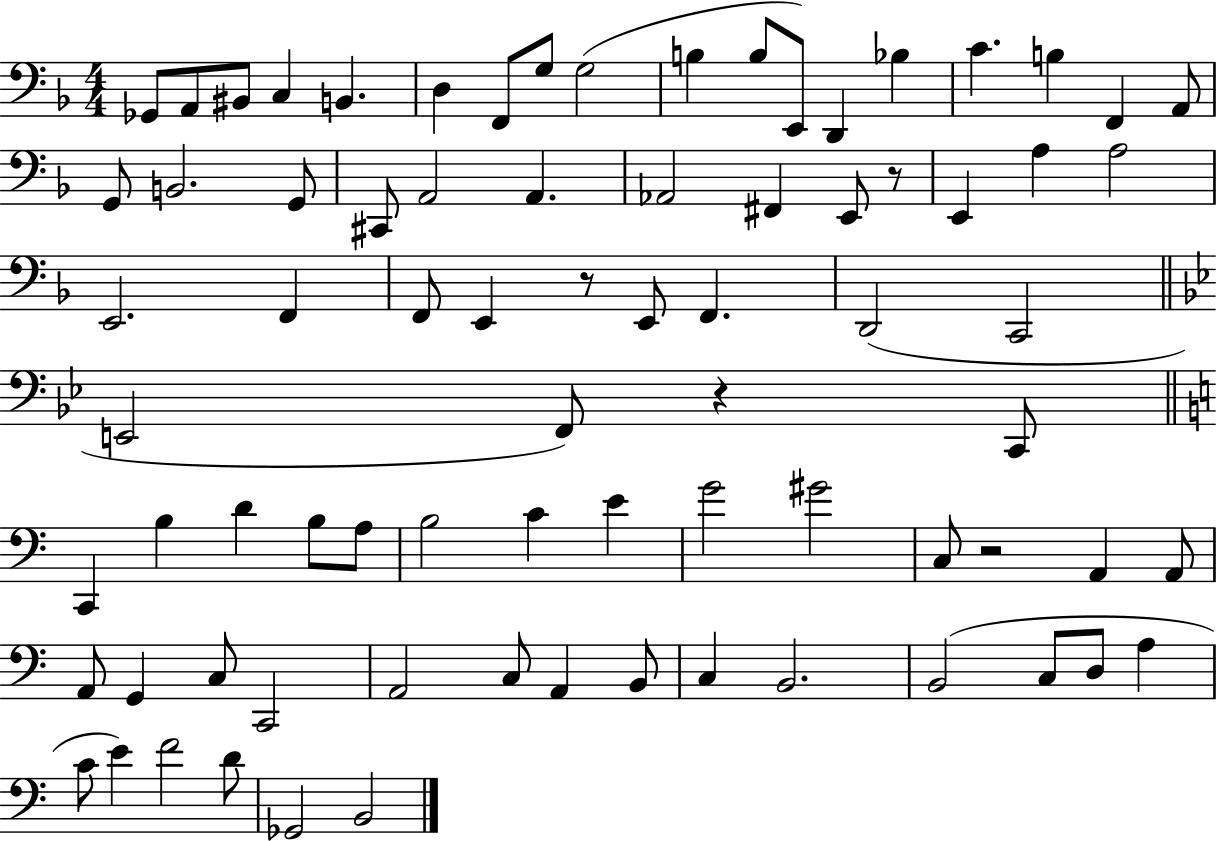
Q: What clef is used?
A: bass